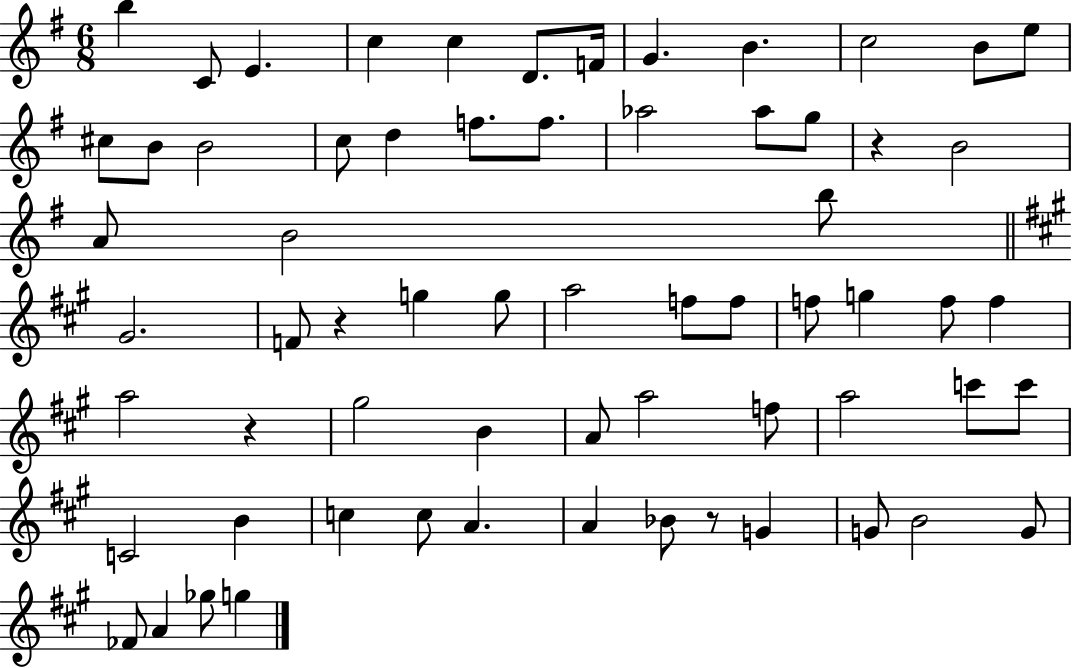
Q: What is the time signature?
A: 6/8